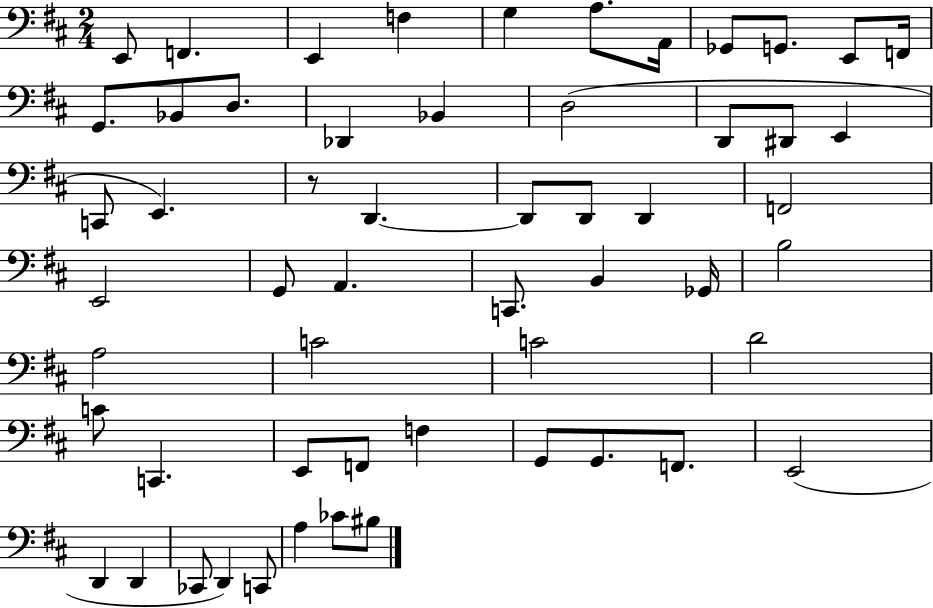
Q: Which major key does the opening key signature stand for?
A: D major